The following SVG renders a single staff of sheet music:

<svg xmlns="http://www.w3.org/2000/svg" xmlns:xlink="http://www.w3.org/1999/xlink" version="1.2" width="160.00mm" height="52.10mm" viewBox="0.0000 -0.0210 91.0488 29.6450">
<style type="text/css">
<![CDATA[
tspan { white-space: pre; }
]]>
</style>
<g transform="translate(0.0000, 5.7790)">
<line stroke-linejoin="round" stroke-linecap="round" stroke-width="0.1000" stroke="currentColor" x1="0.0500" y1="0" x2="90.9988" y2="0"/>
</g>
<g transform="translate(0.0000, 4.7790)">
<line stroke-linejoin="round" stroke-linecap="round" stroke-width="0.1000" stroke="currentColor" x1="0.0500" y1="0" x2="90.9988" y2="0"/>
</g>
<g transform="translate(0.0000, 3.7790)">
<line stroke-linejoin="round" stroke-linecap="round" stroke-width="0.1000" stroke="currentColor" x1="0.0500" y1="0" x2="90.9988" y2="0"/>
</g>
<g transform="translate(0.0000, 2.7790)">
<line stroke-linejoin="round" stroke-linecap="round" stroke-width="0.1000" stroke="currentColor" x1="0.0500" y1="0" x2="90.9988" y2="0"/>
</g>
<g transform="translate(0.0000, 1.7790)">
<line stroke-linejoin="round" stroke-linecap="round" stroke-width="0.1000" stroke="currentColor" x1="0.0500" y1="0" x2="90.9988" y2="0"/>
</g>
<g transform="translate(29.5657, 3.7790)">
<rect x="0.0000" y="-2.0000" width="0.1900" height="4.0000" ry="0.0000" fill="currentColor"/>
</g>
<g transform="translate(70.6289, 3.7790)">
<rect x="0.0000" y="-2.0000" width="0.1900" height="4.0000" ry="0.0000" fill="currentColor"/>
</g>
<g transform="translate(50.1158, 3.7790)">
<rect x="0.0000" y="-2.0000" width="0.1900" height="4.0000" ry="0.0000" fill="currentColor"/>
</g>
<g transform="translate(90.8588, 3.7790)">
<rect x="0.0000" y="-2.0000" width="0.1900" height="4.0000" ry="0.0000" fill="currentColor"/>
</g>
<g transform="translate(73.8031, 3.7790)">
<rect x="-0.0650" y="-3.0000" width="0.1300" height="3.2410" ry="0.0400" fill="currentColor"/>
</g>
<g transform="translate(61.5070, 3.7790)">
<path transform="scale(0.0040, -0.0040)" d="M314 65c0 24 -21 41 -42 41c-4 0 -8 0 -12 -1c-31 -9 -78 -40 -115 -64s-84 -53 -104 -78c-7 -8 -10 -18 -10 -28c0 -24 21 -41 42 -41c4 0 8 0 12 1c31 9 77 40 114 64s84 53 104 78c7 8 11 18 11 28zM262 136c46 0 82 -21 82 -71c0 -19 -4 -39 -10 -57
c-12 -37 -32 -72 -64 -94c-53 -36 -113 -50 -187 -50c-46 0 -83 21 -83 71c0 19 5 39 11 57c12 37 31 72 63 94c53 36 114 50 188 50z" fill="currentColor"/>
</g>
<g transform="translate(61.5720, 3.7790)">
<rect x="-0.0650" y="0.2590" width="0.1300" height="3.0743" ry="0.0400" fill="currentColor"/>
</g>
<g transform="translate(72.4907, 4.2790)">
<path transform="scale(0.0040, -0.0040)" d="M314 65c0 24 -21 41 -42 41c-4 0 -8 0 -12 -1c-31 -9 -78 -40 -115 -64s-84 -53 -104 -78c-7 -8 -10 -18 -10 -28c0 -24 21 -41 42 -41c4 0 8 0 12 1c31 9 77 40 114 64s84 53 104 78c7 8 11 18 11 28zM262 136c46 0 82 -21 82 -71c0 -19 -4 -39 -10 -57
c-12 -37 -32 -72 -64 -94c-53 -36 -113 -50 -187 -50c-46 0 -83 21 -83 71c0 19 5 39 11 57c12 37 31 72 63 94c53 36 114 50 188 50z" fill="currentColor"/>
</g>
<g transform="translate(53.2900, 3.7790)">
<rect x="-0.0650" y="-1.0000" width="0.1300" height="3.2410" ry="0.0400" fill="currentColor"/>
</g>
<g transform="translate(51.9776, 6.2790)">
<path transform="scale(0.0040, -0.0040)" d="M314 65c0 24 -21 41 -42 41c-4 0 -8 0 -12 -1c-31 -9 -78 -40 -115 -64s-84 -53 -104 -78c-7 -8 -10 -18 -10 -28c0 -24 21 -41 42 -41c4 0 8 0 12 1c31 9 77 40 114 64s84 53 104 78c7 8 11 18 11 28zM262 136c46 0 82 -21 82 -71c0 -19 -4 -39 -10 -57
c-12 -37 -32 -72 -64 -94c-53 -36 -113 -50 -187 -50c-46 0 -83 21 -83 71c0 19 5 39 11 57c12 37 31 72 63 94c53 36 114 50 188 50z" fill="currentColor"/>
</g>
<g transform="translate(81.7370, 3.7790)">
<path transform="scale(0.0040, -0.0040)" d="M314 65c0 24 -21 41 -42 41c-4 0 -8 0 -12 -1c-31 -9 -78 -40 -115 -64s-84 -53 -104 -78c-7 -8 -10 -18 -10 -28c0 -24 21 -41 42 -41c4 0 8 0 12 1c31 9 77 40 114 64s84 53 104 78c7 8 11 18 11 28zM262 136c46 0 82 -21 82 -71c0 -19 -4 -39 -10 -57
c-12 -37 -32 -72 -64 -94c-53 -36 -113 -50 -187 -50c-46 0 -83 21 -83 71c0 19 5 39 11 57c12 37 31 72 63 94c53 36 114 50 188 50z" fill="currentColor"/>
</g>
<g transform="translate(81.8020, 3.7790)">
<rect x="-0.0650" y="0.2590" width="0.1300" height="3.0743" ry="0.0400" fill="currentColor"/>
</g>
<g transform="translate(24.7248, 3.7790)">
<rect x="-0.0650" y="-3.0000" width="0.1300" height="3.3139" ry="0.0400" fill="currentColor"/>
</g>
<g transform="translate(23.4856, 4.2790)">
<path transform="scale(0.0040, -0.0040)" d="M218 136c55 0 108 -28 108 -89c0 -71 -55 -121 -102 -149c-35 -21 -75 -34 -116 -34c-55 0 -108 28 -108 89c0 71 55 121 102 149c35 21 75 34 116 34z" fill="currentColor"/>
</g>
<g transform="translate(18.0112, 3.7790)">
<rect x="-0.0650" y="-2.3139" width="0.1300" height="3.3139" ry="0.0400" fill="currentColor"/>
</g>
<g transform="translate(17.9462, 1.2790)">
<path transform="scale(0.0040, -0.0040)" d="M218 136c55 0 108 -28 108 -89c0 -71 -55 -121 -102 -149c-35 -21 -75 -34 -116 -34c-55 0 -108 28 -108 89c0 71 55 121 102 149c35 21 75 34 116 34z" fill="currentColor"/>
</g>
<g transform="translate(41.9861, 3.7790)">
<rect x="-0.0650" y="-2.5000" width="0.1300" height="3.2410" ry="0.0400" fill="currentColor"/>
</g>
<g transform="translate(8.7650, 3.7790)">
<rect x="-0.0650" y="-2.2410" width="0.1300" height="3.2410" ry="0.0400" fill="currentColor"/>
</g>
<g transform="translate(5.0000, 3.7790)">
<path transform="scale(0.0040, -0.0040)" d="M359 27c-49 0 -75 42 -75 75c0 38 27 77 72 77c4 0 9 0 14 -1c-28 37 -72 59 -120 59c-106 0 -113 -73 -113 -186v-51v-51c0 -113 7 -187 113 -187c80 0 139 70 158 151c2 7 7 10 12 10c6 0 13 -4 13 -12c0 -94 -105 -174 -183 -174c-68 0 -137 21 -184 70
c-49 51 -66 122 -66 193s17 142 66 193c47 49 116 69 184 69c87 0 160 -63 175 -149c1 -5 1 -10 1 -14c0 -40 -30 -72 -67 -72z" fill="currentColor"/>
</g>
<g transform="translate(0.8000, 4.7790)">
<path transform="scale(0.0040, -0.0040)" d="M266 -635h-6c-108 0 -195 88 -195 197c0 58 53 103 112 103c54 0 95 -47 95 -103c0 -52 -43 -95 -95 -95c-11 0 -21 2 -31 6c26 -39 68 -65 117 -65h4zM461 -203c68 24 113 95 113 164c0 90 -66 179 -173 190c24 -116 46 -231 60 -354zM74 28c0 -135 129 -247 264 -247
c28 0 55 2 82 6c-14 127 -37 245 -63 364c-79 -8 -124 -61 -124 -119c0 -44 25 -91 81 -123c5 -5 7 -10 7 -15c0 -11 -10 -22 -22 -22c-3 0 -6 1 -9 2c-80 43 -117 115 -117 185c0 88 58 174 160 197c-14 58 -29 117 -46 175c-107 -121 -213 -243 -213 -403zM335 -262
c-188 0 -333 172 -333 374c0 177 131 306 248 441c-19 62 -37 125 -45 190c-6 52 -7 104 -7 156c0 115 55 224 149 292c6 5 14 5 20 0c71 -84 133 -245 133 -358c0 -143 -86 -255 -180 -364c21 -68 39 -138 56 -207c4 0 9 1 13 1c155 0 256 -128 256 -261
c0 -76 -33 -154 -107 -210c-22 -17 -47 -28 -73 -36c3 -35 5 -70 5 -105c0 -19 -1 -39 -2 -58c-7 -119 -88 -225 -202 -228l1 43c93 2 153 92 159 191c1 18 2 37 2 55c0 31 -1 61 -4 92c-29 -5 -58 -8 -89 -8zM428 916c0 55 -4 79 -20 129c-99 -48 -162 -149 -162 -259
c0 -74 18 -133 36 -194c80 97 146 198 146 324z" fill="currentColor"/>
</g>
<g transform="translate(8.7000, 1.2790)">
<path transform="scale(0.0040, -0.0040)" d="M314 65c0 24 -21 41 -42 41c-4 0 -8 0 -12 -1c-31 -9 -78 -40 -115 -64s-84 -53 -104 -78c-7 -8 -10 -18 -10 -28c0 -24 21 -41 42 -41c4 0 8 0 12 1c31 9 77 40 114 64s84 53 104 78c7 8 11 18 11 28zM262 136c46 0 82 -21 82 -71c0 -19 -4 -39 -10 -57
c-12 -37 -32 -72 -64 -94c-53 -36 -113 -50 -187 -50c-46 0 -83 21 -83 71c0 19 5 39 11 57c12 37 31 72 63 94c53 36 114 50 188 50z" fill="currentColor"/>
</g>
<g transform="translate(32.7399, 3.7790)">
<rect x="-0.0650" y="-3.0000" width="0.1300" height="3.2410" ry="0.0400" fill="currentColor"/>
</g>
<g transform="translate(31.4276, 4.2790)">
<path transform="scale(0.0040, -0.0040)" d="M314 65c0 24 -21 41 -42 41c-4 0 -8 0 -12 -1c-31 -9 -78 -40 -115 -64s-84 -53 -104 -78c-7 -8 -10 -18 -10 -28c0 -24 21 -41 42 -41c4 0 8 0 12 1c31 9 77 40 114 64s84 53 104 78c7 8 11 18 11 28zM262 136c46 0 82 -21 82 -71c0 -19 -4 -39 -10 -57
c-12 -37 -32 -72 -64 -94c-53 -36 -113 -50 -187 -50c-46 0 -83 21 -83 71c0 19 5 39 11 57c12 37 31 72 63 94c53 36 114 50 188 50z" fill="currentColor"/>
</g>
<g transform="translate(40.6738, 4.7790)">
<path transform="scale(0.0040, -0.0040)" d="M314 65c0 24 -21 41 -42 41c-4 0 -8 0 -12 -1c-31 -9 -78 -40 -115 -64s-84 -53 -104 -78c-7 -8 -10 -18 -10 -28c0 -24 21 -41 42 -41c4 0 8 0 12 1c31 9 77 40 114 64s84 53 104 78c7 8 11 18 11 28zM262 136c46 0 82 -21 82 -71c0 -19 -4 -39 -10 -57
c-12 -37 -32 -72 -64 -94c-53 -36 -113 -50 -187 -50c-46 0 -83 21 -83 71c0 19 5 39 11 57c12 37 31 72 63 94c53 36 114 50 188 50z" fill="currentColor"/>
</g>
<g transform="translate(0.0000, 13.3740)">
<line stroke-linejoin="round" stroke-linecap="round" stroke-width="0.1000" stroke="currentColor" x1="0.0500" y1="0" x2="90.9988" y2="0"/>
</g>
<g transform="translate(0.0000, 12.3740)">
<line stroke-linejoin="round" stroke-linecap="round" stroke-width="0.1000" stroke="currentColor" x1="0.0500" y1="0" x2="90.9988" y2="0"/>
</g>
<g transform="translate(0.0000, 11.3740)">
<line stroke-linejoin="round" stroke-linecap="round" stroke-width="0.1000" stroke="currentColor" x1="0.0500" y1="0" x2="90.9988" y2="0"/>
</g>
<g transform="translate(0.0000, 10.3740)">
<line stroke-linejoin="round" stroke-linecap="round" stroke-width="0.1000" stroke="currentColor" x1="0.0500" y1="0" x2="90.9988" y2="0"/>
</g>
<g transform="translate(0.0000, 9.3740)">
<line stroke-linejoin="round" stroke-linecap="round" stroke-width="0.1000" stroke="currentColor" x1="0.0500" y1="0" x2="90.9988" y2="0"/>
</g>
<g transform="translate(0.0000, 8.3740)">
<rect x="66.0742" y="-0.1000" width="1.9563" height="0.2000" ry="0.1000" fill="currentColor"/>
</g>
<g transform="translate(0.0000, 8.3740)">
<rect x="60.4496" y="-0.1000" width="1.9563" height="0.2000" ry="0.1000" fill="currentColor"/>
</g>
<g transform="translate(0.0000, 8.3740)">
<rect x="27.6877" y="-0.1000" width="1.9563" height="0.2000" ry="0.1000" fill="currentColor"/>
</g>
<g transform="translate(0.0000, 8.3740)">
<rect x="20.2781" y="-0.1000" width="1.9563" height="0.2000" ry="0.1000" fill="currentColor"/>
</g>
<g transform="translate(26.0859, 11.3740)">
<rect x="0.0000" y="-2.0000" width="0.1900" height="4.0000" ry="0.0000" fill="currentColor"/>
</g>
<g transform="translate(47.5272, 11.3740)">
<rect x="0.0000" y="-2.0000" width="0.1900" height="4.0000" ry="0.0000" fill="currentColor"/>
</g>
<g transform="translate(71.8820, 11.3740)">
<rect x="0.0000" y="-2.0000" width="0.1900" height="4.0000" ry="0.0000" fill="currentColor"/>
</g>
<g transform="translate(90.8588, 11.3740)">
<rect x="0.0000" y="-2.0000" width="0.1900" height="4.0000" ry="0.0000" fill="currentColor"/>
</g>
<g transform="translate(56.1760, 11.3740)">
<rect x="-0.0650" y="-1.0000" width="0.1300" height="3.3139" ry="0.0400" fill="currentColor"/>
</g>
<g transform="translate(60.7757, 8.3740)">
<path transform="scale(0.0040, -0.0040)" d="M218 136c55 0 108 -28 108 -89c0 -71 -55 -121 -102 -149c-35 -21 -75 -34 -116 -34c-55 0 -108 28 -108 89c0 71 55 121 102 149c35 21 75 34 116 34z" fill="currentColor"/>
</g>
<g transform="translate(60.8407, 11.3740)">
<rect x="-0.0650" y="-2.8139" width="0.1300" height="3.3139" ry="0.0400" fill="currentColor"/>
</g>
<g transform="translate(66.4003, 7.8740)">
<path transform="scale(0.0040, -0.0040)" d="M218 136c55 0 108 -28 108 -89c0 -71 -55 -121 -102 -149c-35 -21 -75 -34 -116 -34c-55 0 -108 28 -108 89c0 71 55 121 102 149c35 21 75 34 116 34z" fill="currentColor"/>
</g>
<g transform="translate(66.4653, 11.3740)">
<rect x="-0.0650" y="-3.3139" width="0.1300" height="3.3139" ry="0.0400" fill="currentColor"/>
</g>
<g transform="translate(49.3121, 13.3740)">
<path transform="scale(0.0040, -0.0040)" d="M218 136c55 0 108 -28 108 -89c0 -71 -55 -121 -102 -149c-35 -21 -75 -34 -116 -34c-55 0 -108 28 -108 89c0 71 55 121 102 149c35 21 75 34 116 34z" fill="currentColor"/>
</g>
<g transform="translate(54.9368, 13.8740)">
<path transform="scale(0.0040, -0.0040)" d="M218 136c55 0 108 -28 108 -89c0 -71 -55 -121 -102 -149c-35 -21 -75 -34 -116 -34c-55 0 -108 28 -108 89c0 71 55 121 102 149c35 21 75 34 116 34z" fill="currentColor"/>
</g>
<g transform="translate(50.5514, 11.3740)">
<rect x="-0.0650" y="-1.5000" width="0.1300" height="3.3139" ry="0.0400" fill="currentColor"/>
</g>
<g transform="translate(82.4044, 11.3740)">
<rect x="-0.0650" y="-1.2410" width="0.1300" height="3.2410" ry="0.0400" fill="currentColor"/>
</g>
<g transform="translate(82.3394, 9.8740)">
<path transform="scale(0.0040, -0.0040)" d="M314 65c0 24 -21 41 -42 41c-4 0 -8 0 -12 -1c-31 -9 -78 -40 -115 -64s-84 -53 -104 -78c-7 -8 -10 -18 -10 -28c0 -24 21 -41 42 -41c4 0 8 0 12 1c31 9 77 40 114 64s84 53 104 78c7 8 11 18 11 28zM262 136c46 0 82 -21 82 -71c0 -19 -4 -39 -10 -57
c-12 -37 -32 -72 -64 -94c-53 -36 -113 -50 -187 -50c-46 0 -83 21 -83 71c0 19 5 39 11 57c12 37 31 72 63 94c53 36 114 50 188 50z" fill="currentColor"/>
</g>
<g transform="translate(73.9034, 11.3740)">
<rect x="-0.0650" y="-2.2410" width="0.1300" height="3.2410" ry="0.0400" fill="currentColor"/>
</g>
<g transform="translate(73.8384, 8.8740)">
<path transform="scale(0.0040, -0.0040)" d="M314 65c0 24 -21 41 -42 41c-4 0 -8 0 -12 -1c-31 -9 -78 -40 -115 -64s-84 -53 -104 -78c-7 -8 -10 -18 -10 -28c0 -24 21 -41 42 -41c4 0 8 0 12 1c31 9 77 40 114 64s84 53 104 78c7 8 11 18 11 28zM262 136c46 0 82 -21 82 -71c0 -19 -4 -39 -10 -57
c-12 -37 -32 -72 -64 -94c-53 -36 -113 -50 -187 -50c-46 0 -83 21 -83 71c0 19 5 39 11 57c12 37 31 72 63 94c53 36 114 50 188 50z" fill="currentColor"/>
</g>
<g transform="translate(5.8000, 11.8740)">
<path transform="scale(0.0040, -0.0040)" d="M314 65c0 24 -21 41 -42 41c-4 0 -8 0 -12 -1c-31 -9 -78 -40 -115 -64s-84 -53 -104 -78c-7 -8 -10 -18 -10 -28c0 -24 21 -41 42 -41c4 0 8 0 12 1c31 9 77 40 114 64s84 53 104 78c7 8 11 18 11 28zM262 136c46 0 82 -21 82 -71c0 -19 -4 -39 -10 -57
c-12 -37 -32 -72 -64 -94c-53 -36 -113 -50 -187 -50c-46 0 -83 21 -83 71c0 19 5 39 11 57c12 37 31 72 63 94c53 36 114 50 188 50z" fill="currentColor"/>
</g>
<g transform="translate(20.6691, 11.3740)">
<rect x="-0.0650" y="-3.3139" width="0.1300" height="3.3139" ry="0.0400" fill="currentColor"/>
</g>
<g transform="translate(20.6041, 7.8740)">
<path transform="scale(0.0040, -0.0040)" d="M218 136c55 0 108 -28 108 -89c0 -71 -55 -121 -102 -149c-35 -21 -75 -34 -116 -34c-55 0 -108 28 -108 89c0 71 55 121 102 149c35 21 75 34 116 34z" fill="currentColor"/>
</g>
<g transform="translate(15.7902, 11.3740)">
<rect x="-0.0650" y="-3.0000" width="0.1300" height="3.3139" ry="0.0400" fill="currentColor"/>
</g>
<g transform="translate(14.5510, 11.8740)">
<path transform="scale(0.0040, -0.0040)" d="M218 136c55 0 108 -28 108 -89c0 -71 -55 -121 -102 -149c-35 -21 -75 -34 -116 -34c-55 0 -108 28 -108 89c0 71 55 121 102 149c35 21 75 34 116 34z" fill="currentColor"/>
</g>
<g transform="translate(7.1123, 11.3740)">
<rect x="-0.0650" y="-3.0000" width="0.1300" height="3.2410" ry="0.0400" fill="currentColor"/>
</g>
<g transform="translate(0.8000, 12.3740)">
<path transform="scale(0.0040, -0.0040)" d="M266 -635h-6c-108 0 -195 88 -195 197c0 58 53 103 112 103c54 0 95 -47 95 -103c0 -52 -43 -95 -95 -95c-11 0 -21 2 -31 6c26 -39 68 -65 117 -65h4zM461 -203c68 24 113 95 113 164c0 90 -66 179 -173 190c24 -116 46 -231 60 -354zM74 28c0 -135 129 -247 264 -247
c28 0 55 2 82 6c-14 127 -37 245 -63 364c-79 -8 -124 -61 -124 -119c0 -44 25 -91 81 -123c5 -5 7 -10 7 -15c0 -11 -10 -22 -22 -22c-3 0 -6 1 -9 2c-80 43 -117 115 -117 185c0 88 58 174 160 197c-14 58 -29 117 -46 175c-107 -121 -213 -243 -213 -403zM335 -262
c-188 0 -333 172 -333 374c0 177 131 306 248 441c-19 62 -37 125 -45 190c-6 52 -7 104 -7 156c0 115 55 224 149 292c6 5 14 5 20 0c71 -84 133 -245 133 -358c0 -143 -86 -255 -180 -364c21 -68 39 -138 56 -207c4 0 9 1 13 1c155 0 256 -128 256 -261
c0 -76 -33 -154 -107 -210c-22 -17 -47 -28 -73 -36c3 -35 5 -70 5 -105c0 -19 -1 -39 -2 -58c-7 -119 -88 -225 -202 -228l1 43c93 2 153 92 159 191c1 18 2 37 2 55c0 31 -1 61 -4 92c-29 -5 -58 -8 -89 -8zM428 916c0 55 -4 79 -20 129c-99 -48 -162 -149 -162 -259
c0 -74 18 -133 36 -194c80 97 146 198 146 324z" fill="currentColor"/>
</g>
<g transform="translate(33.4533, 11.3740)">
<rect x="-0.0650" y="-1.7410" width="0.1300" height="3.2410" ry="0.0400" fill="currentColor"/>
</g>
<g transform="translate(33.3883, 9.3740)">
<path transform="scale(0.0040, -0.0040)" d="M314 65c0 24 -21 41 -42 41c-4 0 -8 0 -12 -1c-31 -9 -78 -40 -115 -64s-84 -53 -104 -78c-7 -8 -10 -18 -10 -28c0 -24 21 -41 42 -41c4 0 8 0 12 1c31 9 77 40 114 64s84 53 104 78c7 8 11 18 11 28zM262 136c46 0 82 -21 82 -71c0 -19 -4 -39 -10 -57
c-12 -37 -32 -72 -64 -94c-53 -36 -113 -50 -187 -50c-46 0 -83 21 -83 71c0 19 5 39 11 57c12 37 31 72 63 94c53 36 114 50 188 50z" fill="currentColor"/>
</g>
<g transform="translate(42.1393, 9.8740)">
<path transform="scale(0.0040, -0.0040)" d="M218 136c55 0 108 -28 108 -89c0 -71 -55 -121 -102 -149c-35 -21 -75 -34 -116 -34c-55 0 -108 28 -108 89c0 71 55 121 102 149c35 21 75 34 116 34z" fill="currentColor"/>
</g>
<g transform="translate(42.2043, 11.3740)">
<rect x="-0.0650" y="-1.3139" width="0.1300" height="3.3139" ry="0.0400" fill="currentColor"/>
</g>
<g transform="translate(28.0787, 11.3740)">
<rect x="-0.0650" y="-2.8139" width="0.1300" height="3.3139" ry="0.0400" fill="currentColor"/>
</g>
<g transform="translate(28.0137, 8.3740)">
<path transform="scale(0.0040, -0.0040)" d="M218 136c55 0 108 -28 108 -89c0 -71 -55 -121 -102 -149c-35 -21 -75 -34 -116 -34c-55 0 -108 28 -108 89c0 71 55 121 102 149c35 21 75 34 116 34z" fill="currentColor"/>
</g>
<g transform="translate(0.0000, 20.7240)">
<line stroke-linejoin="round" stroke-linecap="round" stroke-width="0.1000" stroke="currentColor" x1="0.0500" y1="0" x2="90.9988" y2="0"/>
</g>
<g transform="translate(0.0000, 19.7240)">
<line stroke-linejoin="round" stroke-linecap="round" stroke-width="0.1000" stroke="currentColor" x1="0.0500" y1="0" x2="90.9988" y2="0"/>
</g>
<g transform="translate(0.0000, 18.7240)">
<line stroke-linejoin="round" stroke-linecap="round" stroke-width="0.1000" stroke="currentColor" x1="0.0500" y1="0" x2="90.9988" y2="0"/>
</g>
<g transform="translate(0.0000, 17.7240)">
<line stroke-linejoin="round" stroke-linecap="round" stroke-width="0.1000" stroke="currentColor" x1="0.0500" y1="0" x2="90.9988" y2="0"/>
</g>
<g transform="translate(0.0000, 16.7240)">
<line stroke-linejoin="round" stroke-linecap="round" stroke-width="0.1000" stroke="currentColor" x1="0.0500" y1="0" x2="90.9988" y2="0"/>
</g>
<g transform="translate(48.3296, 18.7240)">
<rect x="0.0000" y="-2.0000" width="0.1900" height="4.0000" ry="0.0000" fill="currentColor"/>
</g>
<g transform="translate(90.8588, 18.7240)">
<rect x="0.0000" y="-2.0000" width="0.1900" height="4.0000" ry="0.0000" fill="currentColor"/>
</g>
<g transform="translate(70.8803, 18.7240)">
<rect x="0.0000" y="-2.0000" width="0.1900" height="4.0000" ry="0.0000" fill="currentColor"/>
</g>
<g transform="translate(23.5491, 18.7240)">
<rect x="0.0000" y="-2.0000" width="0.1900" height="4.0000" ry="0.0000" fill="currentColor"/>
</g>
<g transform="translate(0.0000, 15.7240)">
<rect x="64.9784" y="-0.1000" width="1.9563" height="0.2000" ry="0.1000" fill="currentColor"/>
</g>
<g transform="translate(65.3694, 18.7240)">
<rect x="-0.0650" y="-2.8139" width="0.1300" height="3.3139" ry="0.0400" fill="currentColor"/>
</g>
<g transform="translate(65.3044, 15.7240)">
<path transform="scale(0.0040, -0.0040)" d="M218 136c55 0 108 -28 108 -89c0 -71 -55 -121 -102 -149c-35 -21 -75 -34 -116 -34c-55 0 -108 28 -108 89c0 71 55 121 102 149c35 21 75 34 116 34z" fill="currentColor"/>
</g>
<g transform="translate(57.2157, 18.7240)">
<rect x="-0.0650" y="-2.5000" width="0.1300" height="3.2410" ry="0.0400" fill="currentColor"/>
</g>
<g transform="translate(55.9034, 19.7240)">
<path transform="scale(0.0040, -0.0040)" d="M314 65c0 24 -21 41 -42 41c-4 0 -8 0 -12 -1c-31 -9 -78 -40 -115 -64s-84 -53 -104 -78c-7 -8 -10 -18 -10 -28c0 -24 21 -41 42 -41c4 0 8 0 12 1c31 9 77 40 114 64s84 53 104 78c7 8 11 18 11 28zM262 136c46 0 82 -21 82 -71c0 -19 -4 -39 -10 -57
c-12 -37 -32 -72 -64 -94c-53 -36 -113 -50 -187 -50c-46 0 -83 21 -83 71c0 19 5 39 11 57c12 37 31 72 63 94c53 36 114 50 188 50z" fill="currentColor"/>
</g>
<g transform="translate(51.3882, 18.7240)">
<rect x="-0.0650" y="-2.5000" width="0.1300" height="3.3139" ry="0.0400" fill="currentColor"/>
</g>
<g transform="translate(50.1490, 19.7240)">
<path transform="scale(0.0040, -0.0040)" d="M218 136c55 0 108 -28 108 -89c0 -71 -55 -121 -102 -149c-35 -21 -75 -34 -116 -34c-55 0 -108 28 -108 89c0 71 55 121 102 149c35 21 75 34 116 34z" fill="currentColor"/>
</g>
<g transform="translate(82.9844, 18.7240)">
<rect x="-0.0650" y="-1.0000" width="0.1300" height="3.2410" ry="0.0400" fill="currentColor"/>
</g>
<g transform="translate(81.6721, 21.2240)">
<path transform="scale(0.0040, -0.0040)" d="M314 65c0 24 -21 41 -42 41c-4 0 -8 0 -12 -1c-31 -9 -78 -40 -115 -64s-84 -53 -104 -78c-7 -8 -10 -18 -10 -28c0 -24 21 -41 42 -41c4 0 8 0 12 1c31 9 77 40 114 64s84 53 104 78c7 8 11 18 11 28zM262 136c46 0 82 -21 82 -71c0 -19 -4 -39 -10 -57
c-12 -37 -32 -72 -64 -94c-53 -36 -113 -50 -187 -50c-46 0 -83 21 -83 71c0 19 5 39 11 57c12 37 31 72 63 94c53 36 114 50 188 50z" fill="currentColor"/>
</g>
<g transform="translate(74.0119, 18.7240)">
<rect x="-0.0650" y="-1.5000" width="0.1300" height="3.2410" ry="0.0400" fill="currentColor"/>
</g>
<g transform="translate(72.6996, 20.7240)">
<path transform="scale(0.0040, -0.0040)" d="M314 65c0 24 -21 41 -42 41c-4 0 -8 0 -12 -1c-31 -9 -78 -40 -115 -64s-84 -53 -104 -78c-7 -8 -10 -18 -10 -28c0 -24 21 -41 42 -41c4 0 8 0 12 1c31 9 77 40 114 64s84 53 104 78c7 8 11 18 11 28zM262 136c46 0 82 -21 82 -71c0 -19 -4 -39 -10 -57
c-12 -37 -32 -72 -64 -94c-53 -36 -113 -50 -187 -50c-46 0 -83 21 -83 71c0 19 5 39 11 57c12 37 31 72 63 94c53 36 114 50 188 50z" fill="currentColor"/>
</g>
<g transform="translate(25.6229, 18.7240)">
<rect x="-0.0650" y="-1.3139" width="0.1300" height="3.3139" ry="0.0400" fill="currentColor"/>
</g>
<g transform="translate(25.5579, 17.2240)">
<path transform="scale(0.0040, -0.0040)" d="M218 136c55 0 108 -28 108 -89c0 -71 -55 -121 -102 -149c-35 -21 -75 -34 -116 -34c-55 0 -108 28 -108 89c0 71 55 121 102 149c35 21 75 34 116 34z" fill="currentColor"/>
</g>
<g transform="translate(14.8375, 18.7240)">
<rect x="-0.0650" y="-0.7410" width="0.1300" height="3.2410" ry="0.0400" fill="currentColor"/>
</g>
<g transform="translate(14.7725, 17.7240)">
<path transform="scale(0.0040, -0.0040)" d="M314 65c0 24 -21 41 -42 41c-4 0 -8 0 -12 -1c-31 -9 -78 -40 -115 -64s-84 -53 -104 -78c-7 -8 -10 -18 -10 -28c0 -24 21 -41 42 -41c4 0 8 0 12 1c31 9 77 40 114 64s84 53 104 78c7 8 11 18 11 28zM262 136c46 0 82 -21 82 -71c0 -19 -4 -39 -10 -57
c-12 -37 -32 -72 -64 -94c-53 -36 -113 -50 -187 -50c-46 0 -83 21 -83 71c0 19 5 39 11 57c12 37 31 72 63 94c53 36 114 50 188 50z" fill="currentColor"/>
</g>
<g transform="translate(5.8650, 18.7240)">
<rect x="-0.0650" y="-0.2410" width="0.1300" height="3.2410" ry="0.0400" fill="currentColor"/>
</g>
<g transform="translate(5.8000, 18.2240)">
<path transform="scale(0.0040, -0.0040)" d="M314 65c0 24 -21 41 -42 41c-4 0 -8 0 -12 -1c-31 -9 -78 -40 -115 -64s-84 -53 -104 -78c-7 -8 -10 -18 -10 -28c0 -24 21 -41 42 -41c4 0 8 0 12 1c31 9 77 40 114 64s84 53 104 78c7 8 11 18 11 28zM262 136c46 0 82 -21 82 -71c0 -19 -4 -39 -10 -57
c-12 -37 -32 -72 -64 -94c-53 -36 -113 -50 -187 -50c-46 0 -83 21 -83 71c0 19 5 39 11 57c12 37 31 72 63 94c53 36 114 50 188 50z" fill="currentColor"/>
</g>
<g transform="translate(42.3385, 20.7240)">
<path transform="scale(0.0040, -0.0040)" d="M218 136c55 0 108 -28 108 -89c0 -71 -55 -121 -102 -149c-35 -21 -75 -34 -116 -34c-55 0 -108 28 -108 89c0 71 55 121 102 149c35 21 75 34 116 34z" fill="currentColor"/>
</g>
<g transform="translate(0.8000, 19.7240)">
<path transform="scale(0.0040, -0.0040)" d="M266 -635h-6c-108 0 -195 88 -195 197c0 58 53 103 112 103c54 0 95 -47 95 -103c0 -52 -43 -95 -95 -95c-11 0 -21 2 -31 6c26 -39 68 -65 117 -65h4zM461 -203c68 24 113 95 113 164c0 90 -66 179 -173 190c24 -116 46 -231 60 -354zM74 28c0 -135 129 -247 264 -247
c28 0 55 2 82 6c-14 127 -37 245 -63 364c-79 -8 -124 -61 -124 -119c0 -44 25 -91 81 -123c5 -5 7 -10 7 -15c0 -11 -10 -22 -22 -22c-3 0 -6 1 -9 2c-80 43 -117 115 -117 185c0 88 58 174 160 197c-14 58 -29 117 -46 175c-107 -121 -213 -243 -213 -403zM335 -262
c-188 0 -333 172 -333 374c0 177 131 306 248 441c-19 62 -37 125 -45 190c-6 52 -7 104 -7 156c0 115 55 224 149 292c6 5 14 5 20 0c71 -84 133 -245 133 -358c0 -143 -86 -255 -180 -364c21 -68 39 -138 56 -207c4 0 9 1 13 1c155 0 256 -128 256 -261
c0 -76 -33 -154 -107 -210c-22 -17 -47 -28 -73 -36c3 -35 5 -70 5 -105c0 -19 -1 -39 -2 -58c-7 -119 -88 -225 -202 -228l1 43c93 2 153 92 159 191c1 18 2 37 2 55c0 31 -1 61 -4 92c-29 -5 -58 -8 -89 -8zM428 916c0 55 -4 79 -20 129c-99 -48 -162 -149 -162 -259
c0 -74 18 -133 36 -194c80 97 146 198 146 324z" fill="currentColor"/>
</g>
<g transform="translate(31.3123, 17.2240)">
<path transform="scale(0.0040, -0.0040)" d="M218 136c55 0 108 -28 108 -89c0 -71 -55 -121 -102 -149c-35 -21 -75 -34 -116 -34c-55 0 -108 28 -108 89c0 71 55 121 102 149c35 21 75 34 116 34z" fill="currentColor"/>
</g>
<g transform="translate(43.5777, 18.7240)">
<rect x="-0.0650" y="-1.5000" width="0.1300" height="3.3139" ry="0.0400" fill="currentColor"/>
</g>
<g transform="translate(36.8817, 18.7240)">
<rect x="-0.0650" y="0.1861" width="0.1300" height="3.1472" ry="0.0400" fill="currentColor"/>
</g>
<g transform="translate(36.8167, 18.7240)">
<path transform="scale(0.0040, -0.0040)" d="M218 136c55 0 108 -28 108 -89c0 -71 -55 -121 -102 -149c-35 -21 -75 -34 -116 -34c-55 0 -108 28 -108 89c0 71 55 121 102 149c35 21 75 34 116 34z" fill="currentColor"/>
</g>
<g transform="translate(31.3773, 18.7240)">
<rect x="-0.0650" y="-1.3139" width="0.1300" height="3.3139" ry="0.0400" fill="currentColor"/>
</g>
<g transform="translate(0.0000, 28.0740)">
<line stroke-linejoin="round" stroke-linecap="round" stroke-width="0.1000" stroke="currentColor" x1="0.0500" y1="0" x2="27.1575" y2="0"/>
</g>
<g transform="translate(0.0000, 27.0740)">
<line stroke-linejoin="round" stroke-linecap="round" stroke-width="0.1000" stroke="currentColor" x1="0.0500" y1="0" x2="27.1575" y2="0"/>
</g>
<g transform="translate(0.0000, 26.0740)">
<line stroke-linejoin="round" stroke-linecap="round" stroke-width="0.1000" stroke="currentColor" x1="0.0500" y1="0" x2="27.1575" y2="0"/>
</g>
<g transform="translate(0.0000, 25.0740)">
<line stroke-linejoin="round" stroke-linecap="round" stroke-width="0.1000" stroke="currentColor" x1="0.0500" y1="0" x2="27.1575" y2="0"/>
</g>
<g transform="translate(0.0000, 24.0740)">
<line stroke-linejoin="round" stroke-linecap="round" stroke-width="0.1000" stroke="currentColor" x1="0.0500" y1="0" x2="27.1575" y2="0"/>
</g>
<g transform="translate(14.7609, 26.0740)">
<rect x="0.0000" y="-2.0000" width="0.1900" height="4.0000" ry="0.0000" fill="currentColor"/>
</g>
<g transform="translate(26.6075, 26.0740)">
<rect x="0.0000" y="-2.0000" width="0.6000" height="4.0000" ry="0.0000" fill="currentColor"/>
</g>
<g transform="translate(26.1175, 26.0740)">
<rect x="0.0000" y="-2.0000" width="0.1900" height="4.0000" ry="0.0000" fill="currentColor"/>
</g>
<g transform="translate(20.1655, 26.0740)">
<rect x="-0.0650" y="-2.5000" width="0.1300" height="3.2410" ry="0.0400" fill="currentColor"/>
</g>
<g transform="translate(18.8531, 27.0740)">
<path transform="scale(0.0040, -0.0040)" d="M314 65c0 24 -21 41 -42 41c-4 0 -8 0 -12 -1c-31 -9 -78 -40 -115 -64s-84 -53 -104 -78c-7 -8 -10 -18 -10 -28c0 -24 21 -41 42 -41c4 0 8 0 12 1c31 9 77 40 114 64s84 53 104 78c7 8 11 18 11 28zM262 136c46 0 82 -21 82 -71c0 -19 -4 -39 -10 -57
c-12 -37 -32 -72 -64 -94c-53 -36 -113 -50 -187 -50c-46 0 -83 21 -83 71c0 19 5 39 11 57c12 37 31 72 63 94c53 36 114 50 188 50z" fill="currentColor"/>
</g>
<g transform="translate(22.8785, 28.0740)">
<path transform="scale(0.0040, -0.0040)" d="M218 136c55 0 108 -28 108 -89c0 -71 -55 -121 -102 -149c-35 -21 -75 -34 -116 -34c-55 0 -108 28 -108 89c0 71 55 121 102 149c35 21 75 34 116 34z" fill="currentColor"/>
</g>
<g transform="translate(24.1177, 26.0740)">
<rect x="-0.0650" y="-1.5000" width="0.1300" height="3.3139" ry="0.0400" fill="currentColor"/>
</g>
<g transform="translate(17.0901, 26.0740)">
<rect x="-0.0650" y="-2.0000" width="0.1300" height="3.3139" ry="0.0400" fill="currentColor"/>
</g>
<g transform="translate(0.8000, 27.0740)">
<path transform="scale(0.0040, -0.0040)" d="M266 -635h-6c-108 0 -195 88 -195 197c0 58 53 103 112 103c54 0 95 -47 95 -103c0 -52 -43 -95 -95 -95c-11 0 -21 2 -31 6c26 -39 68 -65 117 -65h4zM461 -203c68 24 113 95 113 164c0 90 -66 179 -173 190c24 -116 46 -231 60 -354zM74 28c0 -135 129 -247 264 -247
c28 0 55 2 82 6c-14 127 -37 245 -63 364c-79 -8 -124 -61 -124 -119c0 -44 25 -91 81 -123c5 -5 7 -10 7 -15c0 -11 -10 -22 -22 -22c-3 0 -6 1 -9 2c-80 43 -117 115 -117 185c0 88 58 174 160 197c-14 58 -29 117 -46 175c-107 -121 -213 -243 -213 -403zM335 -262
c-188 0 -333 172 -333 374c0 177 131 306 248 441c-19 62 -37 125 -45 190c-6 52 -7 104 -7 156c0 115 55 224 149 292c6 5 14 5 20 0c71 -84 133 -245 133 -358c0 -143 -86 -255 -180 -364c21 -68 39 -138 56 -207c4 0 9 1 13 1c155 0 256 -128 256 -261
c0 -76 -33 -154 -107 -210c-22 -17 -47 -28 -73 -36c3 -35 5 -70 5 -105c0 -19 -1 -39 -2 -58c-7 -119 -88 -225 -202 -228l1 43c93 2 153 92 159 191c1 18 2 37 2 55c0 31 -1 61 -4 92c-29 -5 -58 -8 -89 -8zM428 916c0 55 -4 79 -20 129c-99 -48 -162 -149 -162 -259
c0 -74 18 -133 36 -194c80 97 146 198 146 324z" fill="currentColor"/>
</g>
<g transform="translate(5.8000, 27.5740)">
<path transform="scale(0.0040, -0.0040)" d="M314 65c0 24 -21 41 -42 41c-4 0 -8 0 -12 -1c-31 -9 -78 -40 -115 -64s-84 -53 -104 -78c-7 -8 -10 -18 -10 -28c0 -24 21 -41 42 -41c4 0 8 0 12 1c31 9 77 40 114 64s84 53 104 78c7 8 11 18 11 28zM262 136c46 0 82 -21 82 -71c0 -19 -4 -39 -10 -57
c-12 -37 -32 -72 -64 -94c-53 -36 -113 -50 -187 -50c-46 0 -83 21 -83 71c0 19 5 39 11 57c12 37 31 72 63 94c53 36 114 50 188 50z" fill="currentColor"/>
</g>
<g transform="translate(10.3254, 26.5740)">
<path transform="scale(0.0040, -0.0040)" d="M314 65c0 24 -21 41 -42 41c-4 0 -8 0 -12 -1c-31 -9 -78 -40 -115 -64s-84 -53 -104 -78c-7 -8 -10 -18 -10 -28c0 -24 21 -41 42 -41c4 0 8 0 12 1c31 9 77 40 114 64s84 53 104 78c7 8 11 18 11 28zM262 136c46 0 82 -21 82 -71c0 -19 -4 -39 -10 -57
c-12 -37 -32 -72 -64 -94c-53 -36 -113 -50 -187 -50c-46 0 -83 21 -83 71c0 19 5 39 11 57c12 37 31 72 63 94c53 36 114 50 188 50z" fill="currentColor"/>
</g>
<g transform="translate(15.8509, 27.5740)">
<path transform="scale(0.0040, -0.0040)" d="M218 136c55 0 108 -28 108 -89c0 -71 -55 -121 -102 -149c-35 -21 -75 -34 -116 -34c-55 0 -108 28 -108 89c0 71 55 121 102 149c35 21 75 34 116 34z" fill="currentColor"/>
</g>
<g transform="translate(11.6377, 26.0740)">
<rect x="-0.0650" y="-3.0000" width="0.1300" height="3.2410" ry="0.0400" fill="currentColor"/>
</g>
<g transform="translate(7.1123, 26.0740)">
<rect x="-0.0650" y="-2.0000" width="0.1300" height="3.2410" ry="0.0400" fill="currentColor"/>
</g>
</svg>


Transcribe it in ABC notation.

X:1
T:
M:C
L:1/8
K:C
g4 g2 A2 | A4 G4 | D4 B4 | A4 B4 |
A4 A2 b2 | a2 f4 e2 | E2 D2 a2 b2 | g4 e4 |
c4 d4 | e2 e2 B2 E2 | G2 G4 a2 | E4 D4 |
F4 A4 | F2 G4 E2 |]